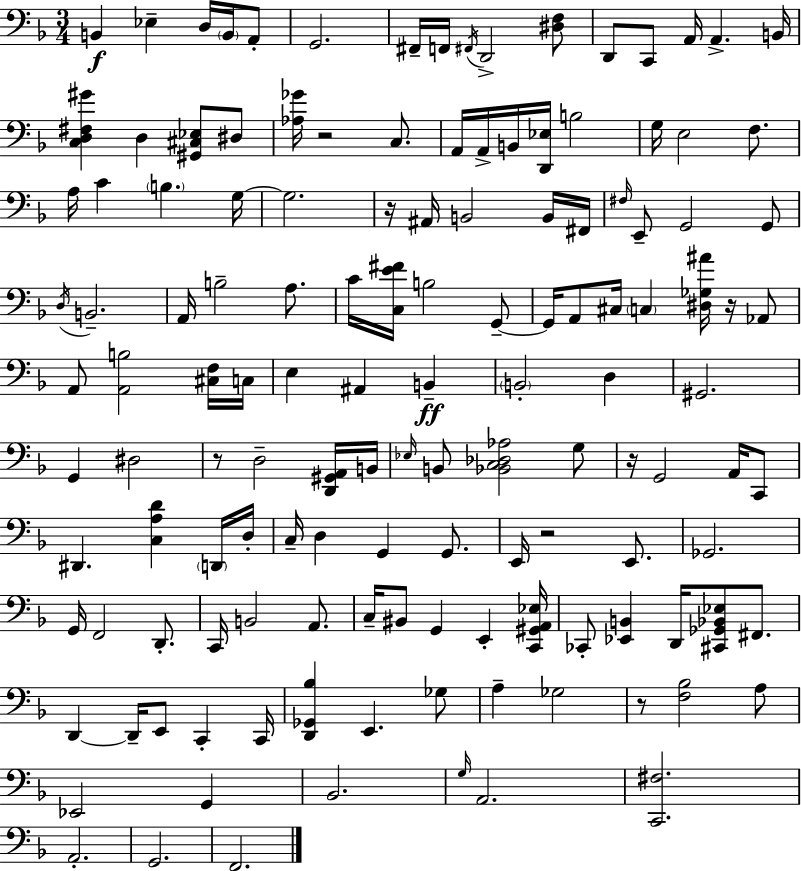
{
  \clef bass
  \numericTimeSignature
  \time 3/4
  \key f \major
  b,4\f ees4-- d16 \parenthesize b,16 a,8-. | g,2. | fis,16-- f,16 \acciaccatura { fis,16 } d,2-> <dis f>8 | d,8 c,8 a,16 a,4.-> b,16 | \break <c d fis gis'>4 d4 <gis, cis ees>8 dis8 | <aes ges'>16 r2 c8. | a,16 a,16-> b,16 <d, ees>16 b2 | g16 e2 f8. | \break a16 c'4 \parenthesize b4. g16~ | g2. | r16 ais,16 b,2 b,16 fis,16 | \grace { fis16 } e,8-- g,2 g,8 | \break \acciaccatura { d16 } b,2.-- | a,16 b2-- a8. | c'16 <c e' fis'>16 b2 g,8--~ | g,16 a,8 cis16 \parenthesize c4 <dis ges ais'>16 r16 aes,8 | \break a,8 <a, b>2 <cis f>16 c16 | e4 ais,4 b,4--\ff | \parenthesize b,2-. d4 | gis,2. | \break g,4 dis2 | r8 d2-- <d, gis, a,>16 b,16 | \grace { ees16 } b,8 <bes, c des aes>2 g8 | r16 g,2 a,16 c,8 | \break dis,4. <c a d'>4 \parenthesize d,16 d16-. | c16-- d4 g,4 g,8. | e,16 r2 e,8. | ges,2. | \break g,16 f,2 d,8.-. | c,16 b,2 a,8. | c16-- bis,8 g,4 e,4-. <c, gis, a, ees>16 | ces,8-. <ees, b,>4 d,16 <cis, ges, bes, ees>8 fis,8. | \break d,4~ d,16-- e,8 c,4-. c,16 | <d, ges, bes>4 e,4. ges8 | a4-- ges2 | r8 <f bes>2 a8 | \break ees,2 g,4 | bes,2. | \grace { g16 } a,2. | <c, fis>2. | \break a,2.-. | g,2. | f,2. | \bar "|."
}